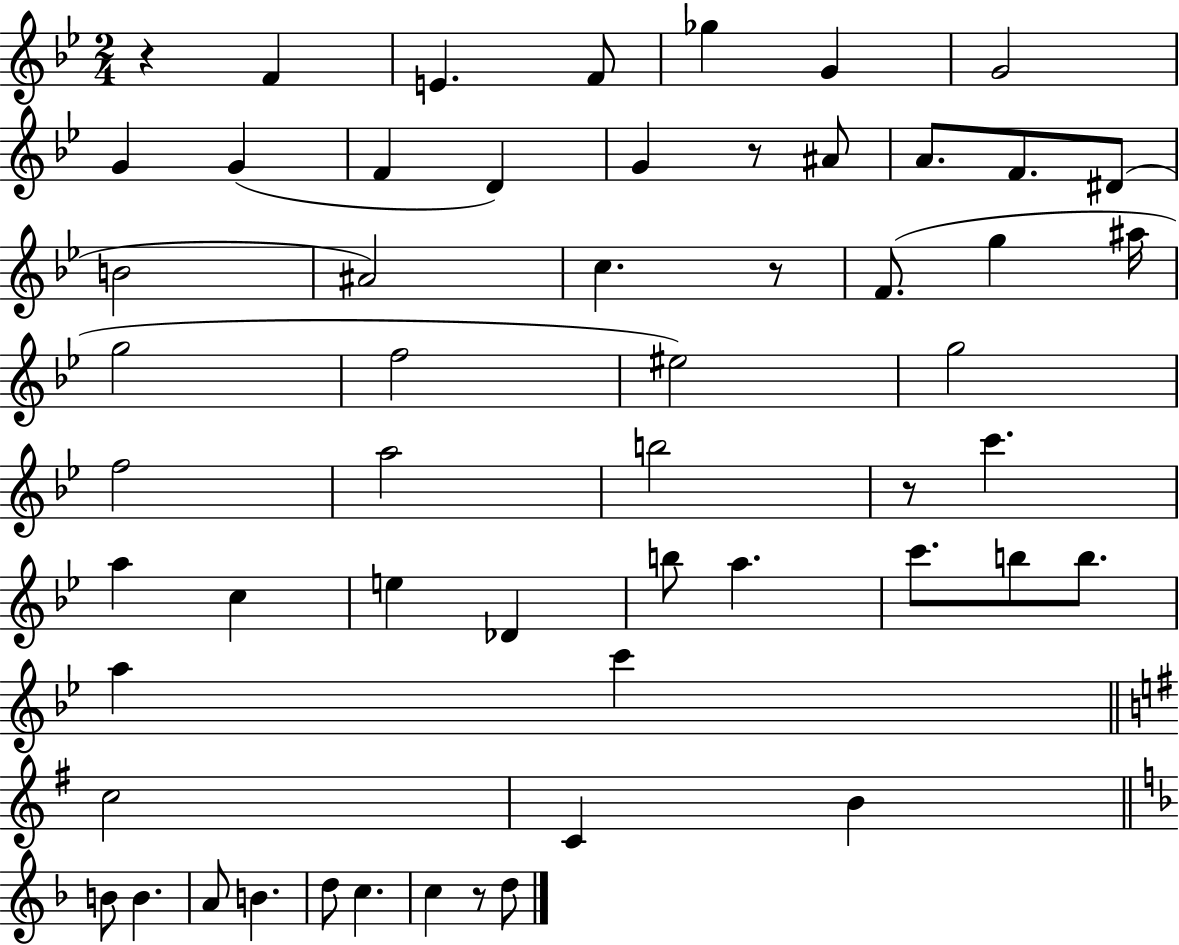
X:1
T:
M:2/4
L:1/8
K:Bb
z2 F2 | =E3 F | _g2 =G2 | G4 |
G2 (G2 | F2 D2) | G2 z ^A | A3/2 F3/2 (^D |
=B4 | ^A4) | c3 z | (F3/2 g2 ^a/2 |
g4 | f4 | ^e4) | g4 |
f4 | a4 | =b4 | z c'3 |
a2 c2 | =e2 _D2 | =b a3 | c'3/2 =b =b3/2 |
a2 c'2 ||
K:G
c4 | C2 B2 ||
K:F
=B =B3 | A =B3 | d c3 | c2 z d |]